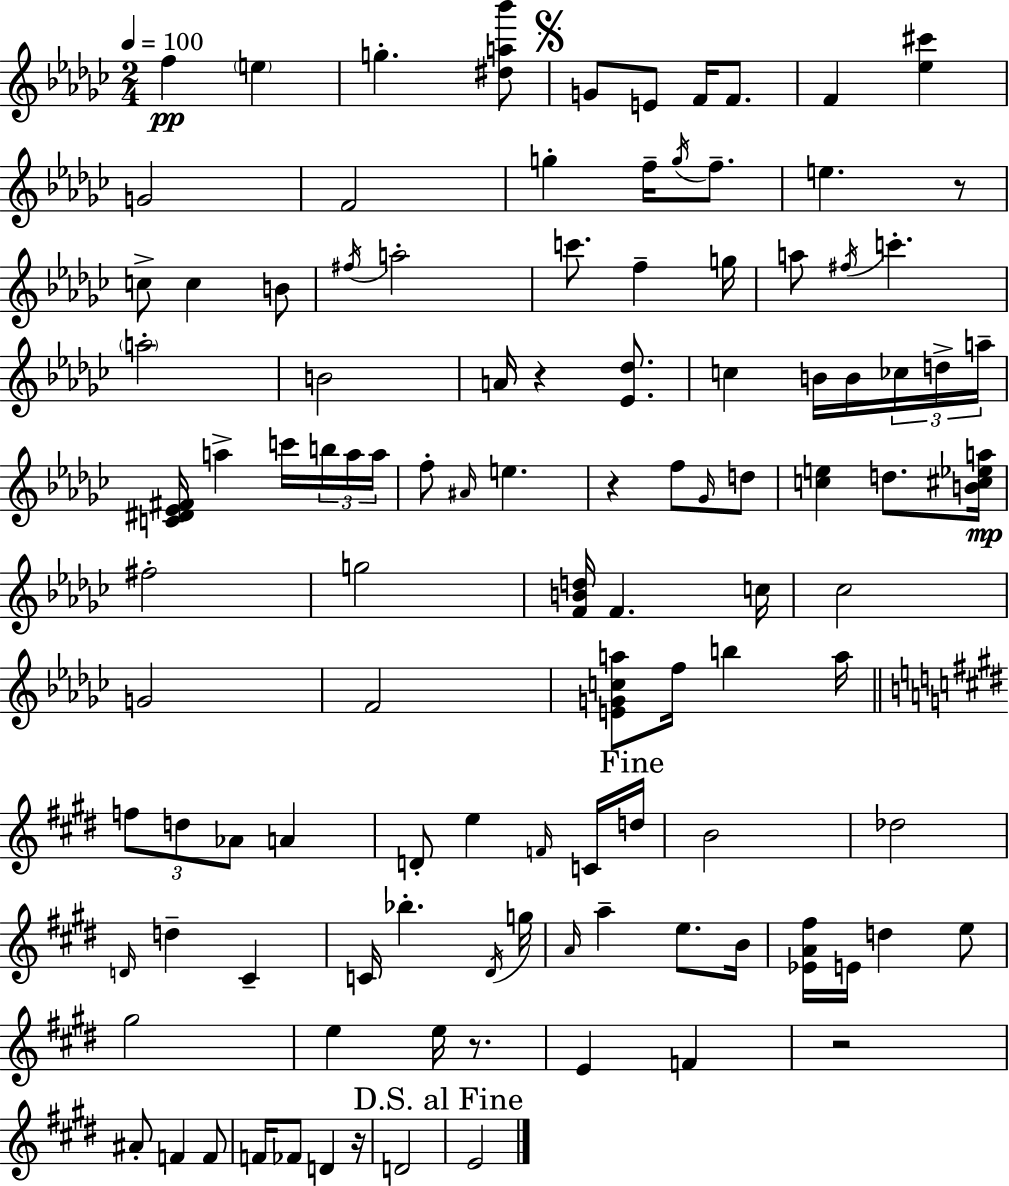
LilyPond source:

{
  \clef treble
  \numericTimeSignature
  \time 2/4
  \key ees \minor
  \tempo 4 = 100
  f''4\pp \parenthesize e''4 | g''4.-. <dis'' a'' bes'''>8 | \mark \markup { \musicglyph "scripts.segno" } g'8 e'8 f'16 f'8. | f'4 <ees'' cis'''>4 | \break g'2 | f'2 | g''4-. f''16-- \acciaccatura { g''16 } f''8.-- | e''4. r8 | \break c''8-> c''4 b'8 | \acciaccatura { fis''16 } a''2-. | c'''8. f''4-- g''16 | a''8 \acciaccatura { fis''16 } c'''4.-. | \break \parenthesize a''2-. | b'2 | a'16 r4 <ees' des''>8. | c''4 b'16 b'16 \tuplet 3/2 { ces''16 d''16-> a''16-- } | \break <c' dis' ees' fis'>16 a''4-> c'''16 \tuplet 3/2 { b''16 a''16 a''16 } | f''8-. \grace { ais'16 } e''4. | r4 f''8 \grace { ges'16 } d''8 | <c'' e''>4 d''8. <b' cis'' ees'' a''>16\mp | \break fis''2-. | g''2 | <f' b' d''>16 f'4. c''16 | ces''2 | \break g'2 | f'2 | <e' g' c'' a''>8 f''16 b''4 a''16 | \bar "||" \break \key e \major \tuplet 3/2 { f''8 d''8 aes'8 } a'4 | d'8-. e''4 \grace { f'16 } c'16 d''16 | \once \override Score.RehearsalMark.break-visibility = #begin-of-line-invisible \once \override Score.RehearsalMark.self-alignment-X = #RIGHT \mark "Fine" b'2 | des''2 | \break \grace { d'16 } d''4-- cis'4-- | c'16 bes''4.-. \acciaccatura { dis'16 } g''16 | \grace { a'16 } a''4-- e''8. b'16 | <ees' a' fis''>16 e'16 d''4 e''8 | \break gis''2 | e''4 e''16 r8. | e'4 f'4 | r2 | \break ais'8-. f'4 f'8 | f'16 fes'8 d'4 r16 | d'2 | e'2 | \break \once \override Score.RehearsalMark.break-visibility = #begin-of-line-invisible \once \override Score.RehearsalMark.self-alignment-X = #RIGHT \mark "D.S. al Fine" \bar "|."
}